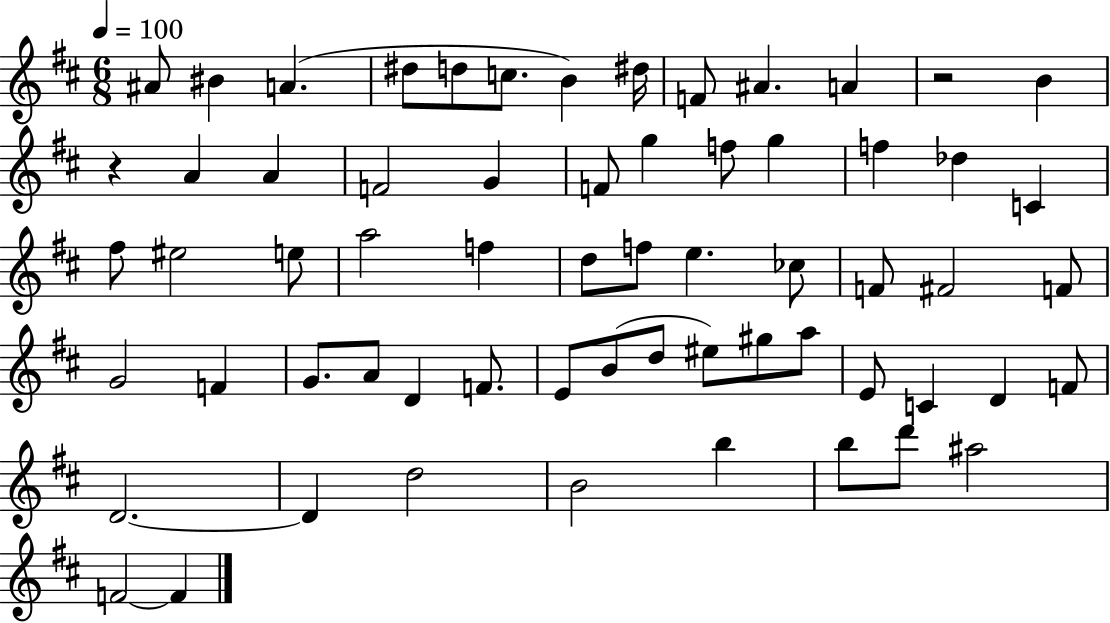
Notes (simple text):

A#4/e B#4/q A4/q. D#5/e D5/e C5/e. B4/q D#5/s F4/e A#4/q. A4/q R/h B4/q R/q A4/q A4/q F4/h G4/q F4/e G5/q F5/e G5/q F5/q Db5/q C4/q F#5/e E#5/h E5/e A5/h F5/q D5/e F5/e E5/q. Cb5/e F4/e F#4/h F4/e G4/h F4/q G4/e. A4/e D4/q F4/e. E4/e B4/e D5/e E#5/e G#5/e A5/e E4/e C4/q D4/q F4/e D4/h. D4/q D5/h B4/h B5/q B5/e D6/e A#5/h F4/h F4/q